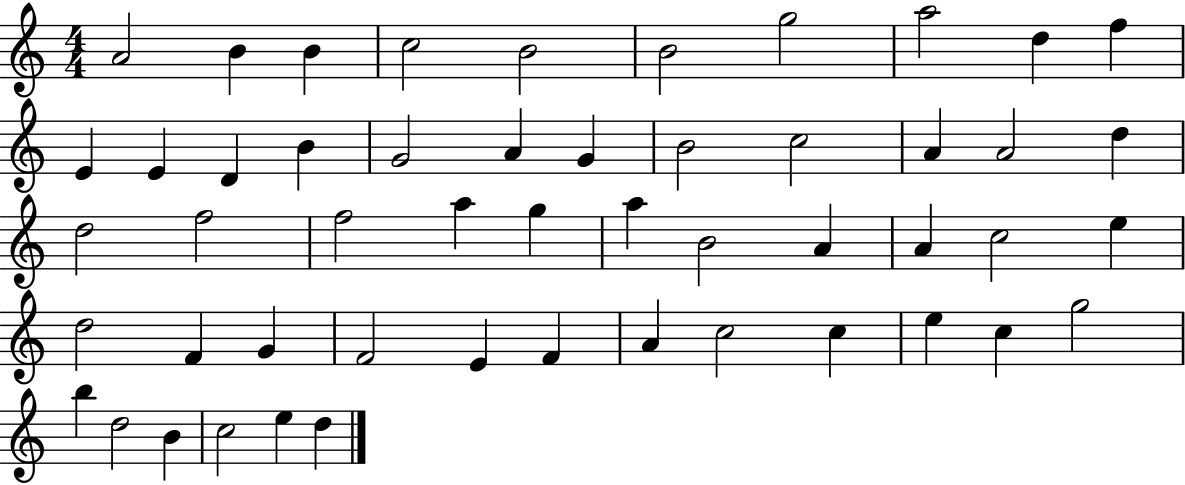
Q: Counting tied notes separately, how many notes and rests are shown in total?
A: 51